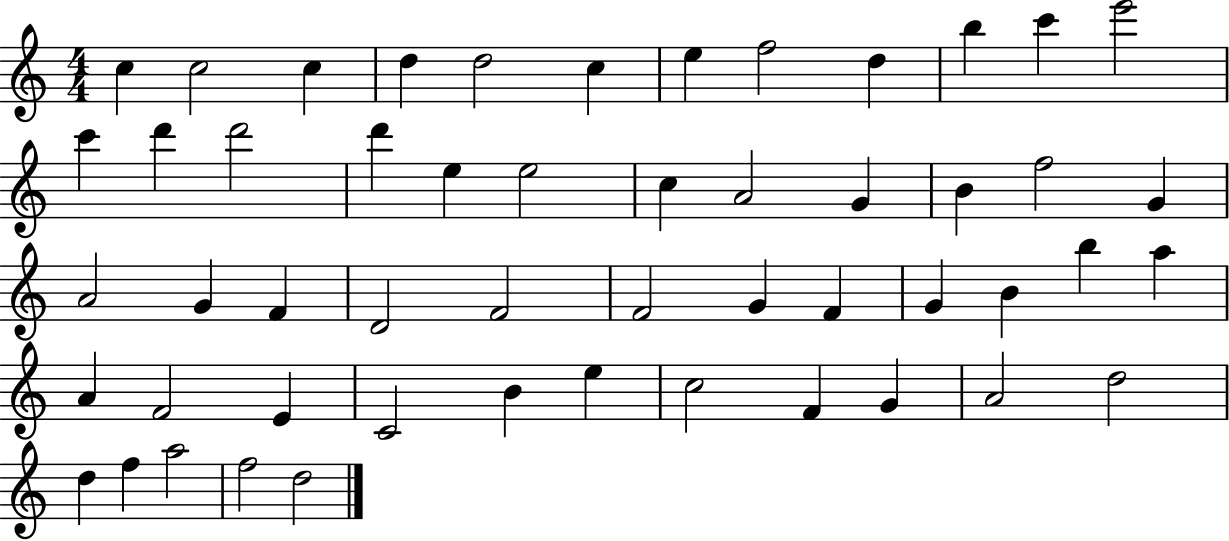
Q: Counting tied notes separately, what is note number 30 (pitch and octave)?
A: F4